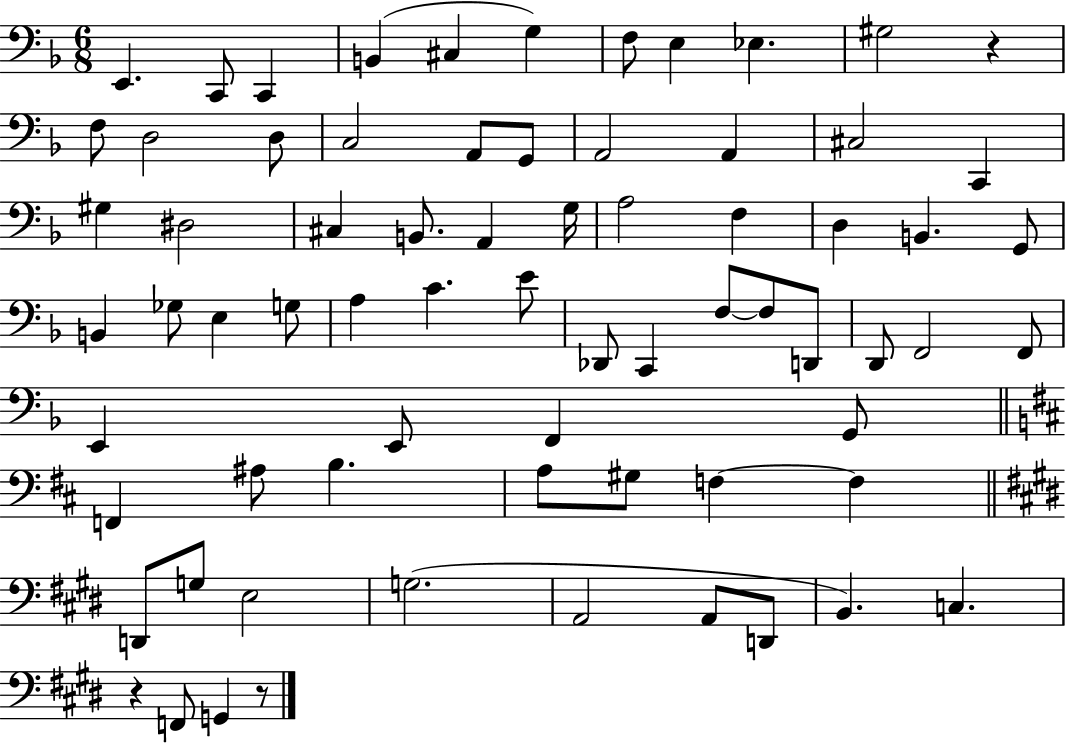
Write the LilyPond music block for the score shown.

{
  \clef bass
  \numericTimeSignature
  \time 6/8
  \key f \major
  e,4. c,8 c,4 | b,4( cis4 g4) | f8 e4 ees4. | gis2 r4 | \break f8 d2 d8 | c2 a,8 g,8 | a,2 a,4 | cis2 c,4 | \break gis4 dis2 | cis4 b,8. a,4 g16 | a2 f4 | d4 b,4. g,8 | \break b,4 ges8 e4 g8 | a4 c'4. e'8 | des,8 c,4 f8~ f8 d,8 | d,8 f,2 f,8 | \break e,4 e,8 f,4 g,8 | \bar "||" \break \key d \major f,4 ais8 b4. | a8 gis8 f4~ f4 | \bar "||" \break \key e \major d,8 g8 e2 | g2.( | a,2 a,8 d,8 | b,4.) c4. | \break r4 f,8 g,4 r8 | \bar "|."
}